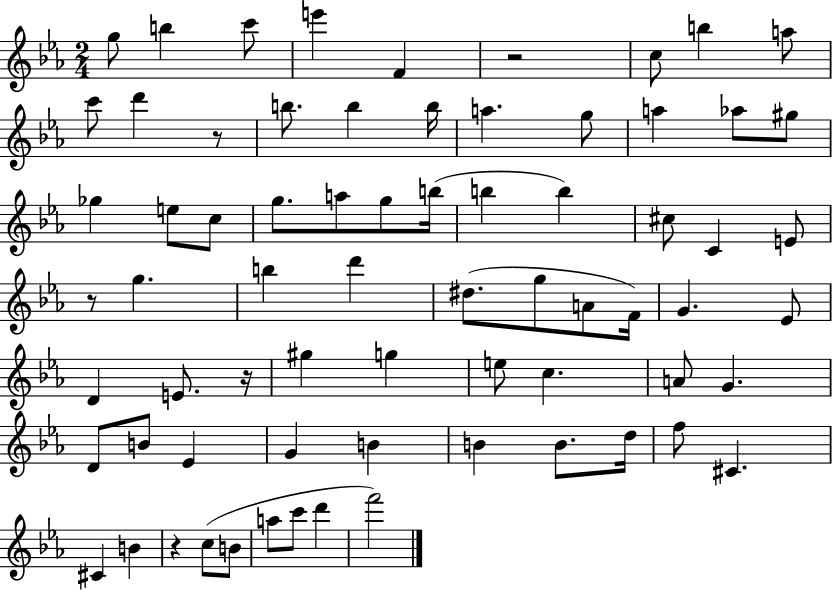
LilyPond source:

{
  \clef treble
  \numericTimeSignature
  \time 2/4
  \key ees \major
  g''8 b''4 c'''8 | e'''4 f'4 | r2 | c''8 b''4 a''8 | \break c'''8 d'''4 r8 | b''8. b''4 b''16 | a''4. g''8 | a''4 aes''8 gis''8 | \break ges''4 e''8 c''8 | g''8. a''8 g''8 b''16( | b''4 b''4) | cis''8 c'4 e'8 | \break r8 g''4. | b''4 d'''4 | dis''8.( g''8 a'8 f'16) | g'4. ees'8 | \break d'4 e'8. r16 | gis''4 g''4 | e''8 c''4. | a'8 g'4. | \break d'8 b'8 ees'4 | g'4 b'4 | b'4 b'8. d''16 | f''8 cis'4. | \break cis'4 b'4 | r4 c''8( b'8 | a''8 c'''8 d'''4 | f'''2) | \break \bar "|."
}